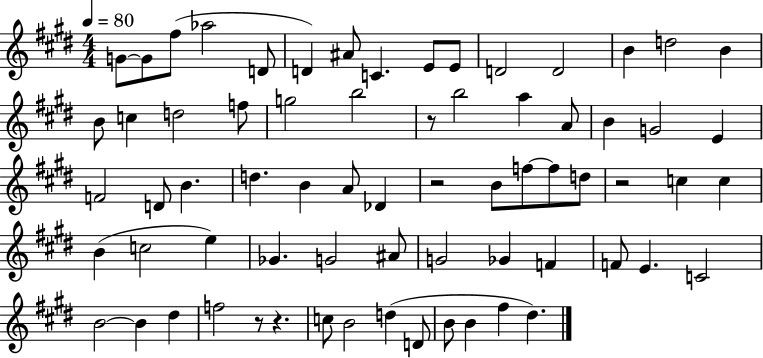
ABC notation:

X:1
T:
M:4/4
L:1/8
Q:1/4=80
K:E
=G- =G (f _a4 =D | =D2) ^A =C3 E E | =D4 =D4 | B2 =d4 B2 |
B =c2 =d4 =f | =g4 b4 | z b4 a2 A | B2 =G4 E2 |
=F4 =D B3 | =d3 B2 A _D2 | z4 B =f- =f =d | z4 =c2 =c2 |
(B2 =c4 e2) | _G3 =G4 ^A | =G4 _G2 =F2 | =F E3 =C4 |
B4- B2 d2 | =f4 z z3 | =c B4 (=d2 =D | B B2 f2 d3) |]